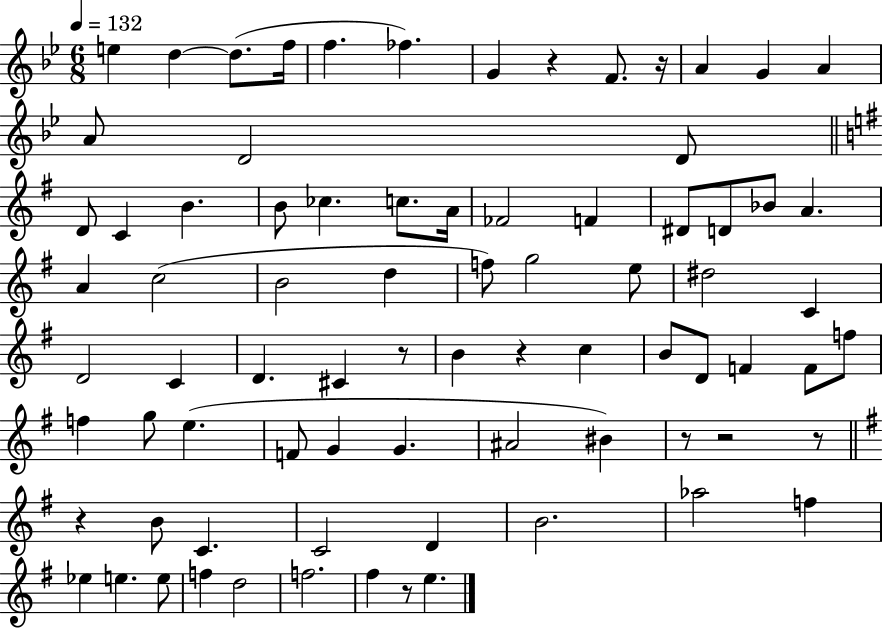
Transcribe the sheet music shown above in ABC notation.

X:1
T:
M:6/8
L:1/8
Q:1/4=132
K:Bb
=e2 d2- (d3/2 f/2 | f3 _f3) | G2 z2 F3/2 z/2 | A2 G2 A2 |
A D4 D ||
K:G
D C2 B3 | B _c3 =c3/2 A/2 | _F4 =F2 | ^D =D _B A3 |
A2 (c4 | B4 d2 | =f) g4 e | ^d4 C2 |
D4 C2 | D3 ^C2 z | B2 z2 c2 | B D =F2 =F =f |
=f2 g (e3 | =F G2 G3 | ^A4 ^B2) | z z4 z ||
K:Em
z2 B C3 | C4 D2 | B6 | _a4 =f2 |
_e2 =e3 =e | =f2 d4 | =f6 | f2 z e3 |]